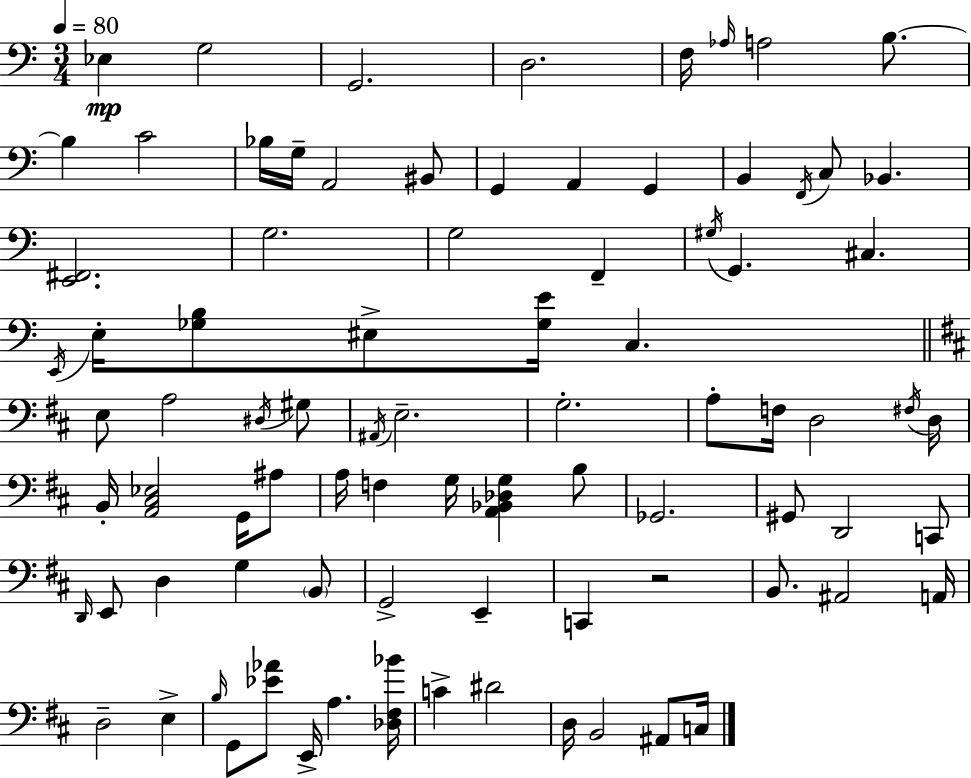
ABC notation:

X:1
T:
M:3/4
L:1/8
Q:1/4=80
K:Am clef=bass
!mp!_E,2 G,4 | G,,6 | D,6 | F,/2 {_A,/2} =A,4 B,3/2- |
B,2 C4 | _B,/2 !tenuto!G,/2 A,,4 ^B,, | G,,2 A,,2 G,,2 | B,,2 {/F,,/2} C, _B,,3 |
[E,,^F,,]6 | G,6 | G,4 !tenuto!F,,2 | {/^G,/2} =G,,3 ^C,3 |
{/E,,/2} .E,/2 [_G,B,] !accent!^E, [_G,=E]/2 C,3 ||
K:Bm clef=bass
E, A,4 {/^D,/2} ^G, | {/^A,,/2} !tenuto!E,6 | .G,6 | .A, =F,/2 D,4 {/^F,/2} D,/2 |
.B,,/2 [A,,C,_E,]4 G,,/2 ^A, | A,/2 =F,2 G,/2 [A,,_B,,_D,G,]2 =B, | _G,,6 | ^G,, D,,4 =C,, |
{D,,/2} E,, D,2 G,2 B,, | !accent!G,,4 !tenuto!E,,2 | =C,,2 z4 | B,,3/2 ^A,,4 =A,,/2 |
!tenuto!D,4 !accent!E,2 | {B,/2} G,, [_E_A] !accent!=E,,/2 =A,3 [_D,F,_B]/2 | !accent!=C2 ^D4 | D,/2 B,,4 ^A,, =C,/2 |]